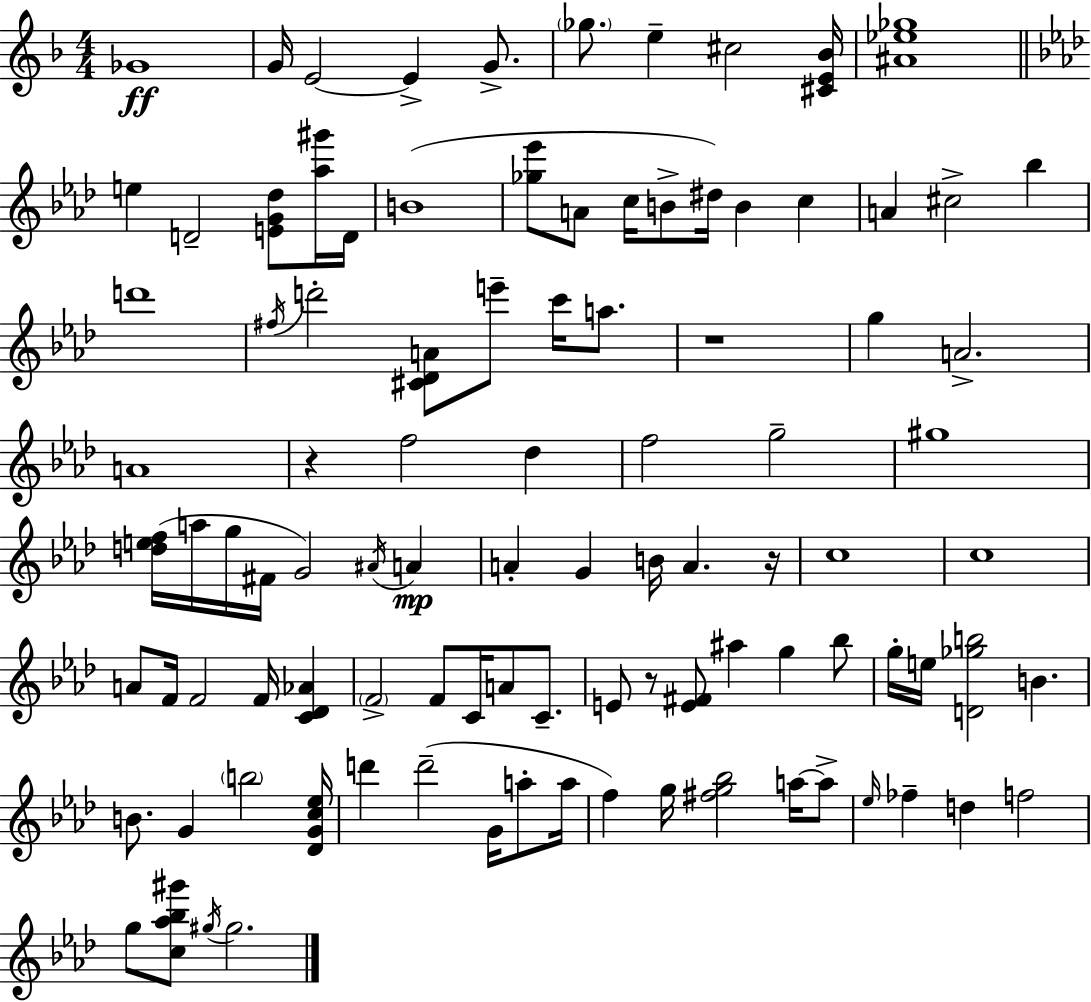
{
  \clef treble
  \numericTimeSignature
  \time 4/4
  \key d \minor
  ges'1\ff | g'16 e'2~ e'4-> g'8.-> | \parenthesize ges''8. e''4-- cis''2 <cis' e' bes'>16 | <ais' ees'' ges''>1 | \break \bar "||" \break \key aes \major e''4 d'2-- <e' g' des''>8 <aes'' gis'''>16 d'16 | b'1( | <ges'' ees'''>8 a'8 c''16 b'8-> dis''16) b'4 c''4 | a'4 cis''2-> bes''4 | \break d'''1 | \acciaccatura { fis''16 } d'''2-. <cis' des' a'>8 e'''8-- c'''16 a''8. | r1 | g''4 a'2.-> | \break a'1 | r4 f''2 des''4 | f''2 g''2-- | gis''1 | \break <d'' e'' f''>16( a''16 g''16 fis'16 g'2) \acciaccatura { ais'16 } a'4\mp | a'4-. g'4 b'16 a'4. r16 | c''1 | c''1 | \break a'8 f'16 f'2 f'16 <c' des' aes'>4 | \parenthesize f'2-> f'8 c'16 a'8 c'8.-- | e'8 r8 <e' fis'>8 ais''4 g''4 bes''8 | g''16-. e''16 <d' ges'' b''>2 b'4. | \break b'8. g'4 \parenthesize b''2 <des' g' c'' ees''>16 | d'''4 d'''2--( g'16 a''8-. a''16 | f''4) g''16 <fis'' g'' bes''>2 a''16~ a''8-> | \grace { ees''16 } fes''4-- d''4 f''2 | \break g''8 <c'' aes'' bes'' gis'''>8 \acciaccatura { gis''16 } gis''2. | \bar "|."
}